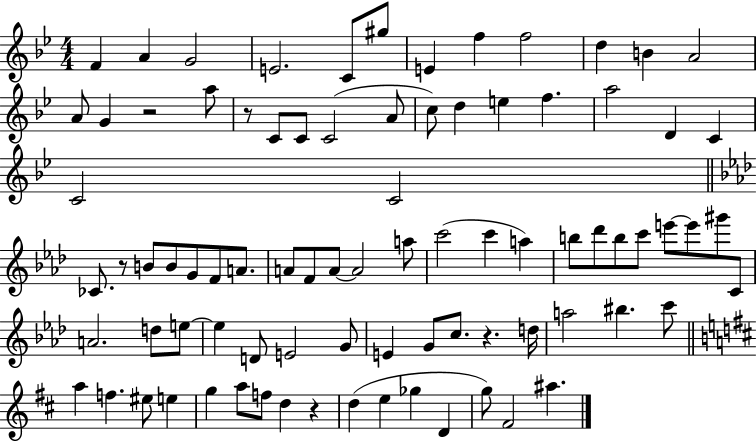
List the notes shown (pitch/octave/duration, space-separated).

F4/q A4/q G4/h E4/h. C4/e G#5/e E4/q F5/q F5/h D5/q B4/q A4/h A4/e G4/q R/h A5/e R/e C4/e C4/e C4/h A4/e C5/e D5/q E5/q F5/q. A5/h D4/q C4/q C4/h C4/h Cb4/e. R/e B4/e B4/e G4/e F4/e A4/e. A4/e F4/e A4/e A4/h A5/e C6/h C6/q A5/q B5/e Db6/e B5/e C6/e E6/e E6/e G#6/e C4/e A4/h. D5/e E5/e E5/q D4/e E4/h G4/e E4/q G4/e C5/e. R/q. D5/s A5/h B#5/q. C6/e A5/q F5/q. E#5/e E5/q G5/q A5/e F5/e D5/q R/q D5/q E5/q Gb5/q D4/q G5/e F#4/h A#5/q.